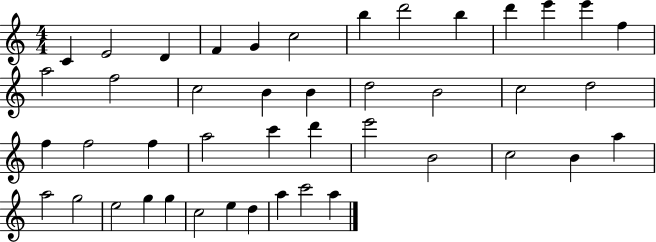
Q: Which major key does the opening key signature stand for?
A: C major